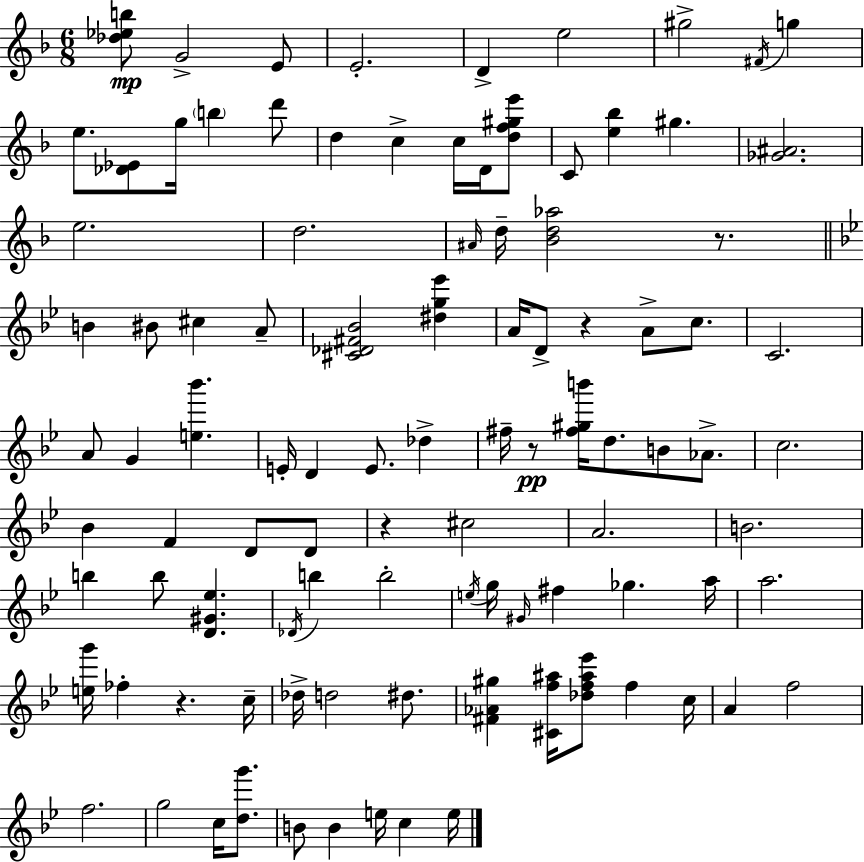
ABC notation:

X:1
T:
M:6/8
L:1/8
K:Dm
!mp![_d_e=b] !accent!G4 =E | .E6 | !accent!D2 e4 | !accent!^g4 {/^F/2} =g2 |
e3/2 [_D_E] g/2 =b2 =d' | d2 !accent!c2 c/2 D/2 [df^ge'] | C [eb]2 ^g3 | [_G^A]6 |
e6 | d6 | {^A/2} !tenuto!d/2 [Bd_a]4 z3/2 ||
K:Bb
=B2 ^B ^c2 !tenuto!A | [^C_D^FB]4 [^dge']2 | A/2 !accent!D z2 !accent!A c3/2 | C6 |
A G2 [=eb']3 | .=E/2 D2 =E3/2 !accent!_d2 | !tenuto!^f/2 !pp!z [^f^g=b']/2 d3/2 =B !accent!_A3/2 | c6 |
B2 F2 D D | z2 ^c4 | A6 | =B6 |
=b2 =b [D^Ge]3 | {/_D/2} =b2 .=b4 | {/=e/2} g/2 {^G/2} ^f2 _g3 a/2 | a6 |
[=eg']/2 ._f2 z3 !tenuto!c/2 | !accent!_d/2 =d4 ^d3/2 | [^F_A^g]2 [^C=f^a]/2 [_d=f^ae'] =f2 =c/2 | A2 f4 |
f6 | g4 c/2 [dg']3/2 | =B =B2 =e/2 c2 =e/2 |]